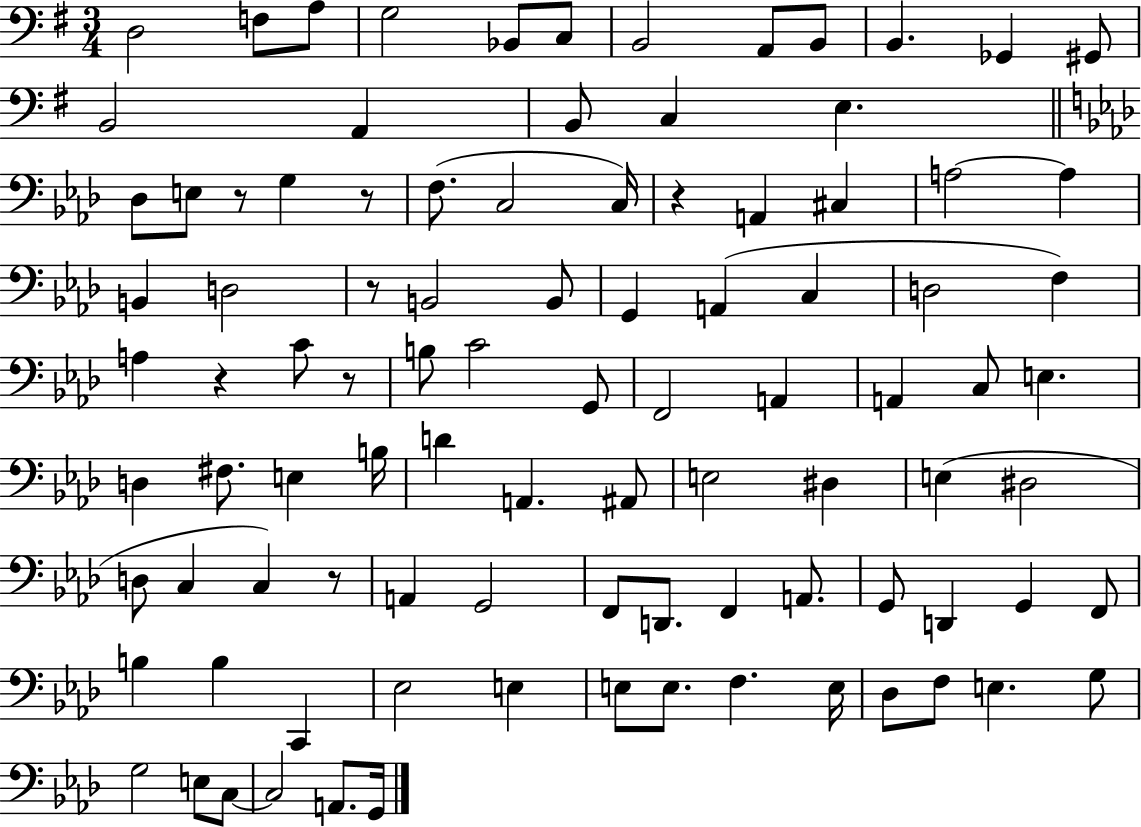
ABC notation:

X:1
T:
M:3/4
L:1/8
K:G clef=bass
D,4 =F, A, | G,4 _B,, C, | B,,4 A,, B,, | B,,3 _G,,2 ^G,, |
B,,4 A,,2 | B,, C,2 E,3 ||
K:Fm clef=bass
D, =E, z G,2 z | (F,3/2 C,4 C,/2) | z2 =A,,2 ^C,2 | =A,4- =A,2 |
=B,,2 =D,4 | z =B,,4 =B,, | G,,2 (=A,,2 C,2 | =D,4 F,2) |
=A,2 z2 C z | =B, C4 G,, | F,,4 =A,,2 | =A,,2 C, =E,3 |
=D,2 ^F,3/2 =E,2 =B,/2 | =D2 =A,,3 ^A,, | =E,4 ^D,2 | (=E,2 ^D,4 |
=D, C,2 C,2) z | =A,,2 G,,4 | F,, =D,,3/2 F,,2 =A,,3/2 | G,, =D,,2 G,,2 F,, |
=B,2 =B,2 C,,2 | E,4 =E,2 | =E, =E,3/2 F,3 =E,/2 | D, F, =E,3 G, |
G,4 =E, C,- | C,4 =A,,3/2 G,,/2 |]